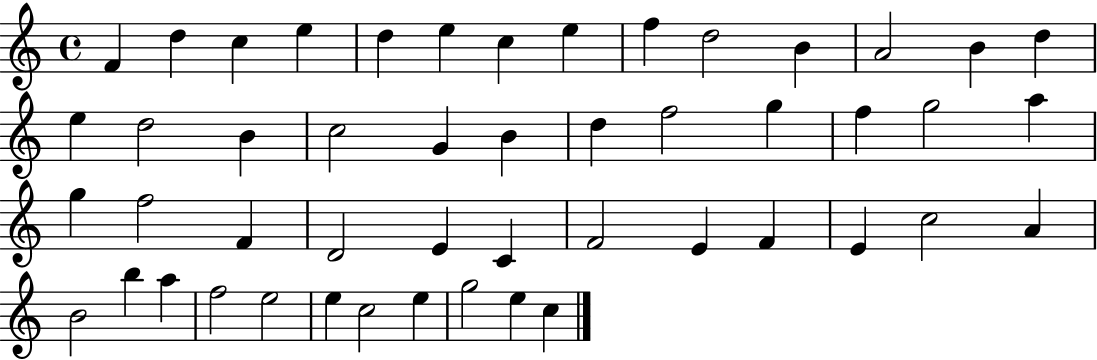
{
  \clef treble
  \time 4/4
  \defaultTimeSignature
  \key c \major
  f'4 d''4 c''4 e''4 | d''4 e''4 c''4 e''4 | f''4 d''2 b'4 | a'2 b'4 d''4 | \break e''4 d''2 b'4 | c''2 g'4 b'4 | d''4 f''2 g''4 | f''4 g''2 a''4 | \break g''4 f''2 f'4 | d'2 e'4 c'4 | f'2 e'4 f'4 | e'4 c''2 a'4 | \break b'2 b''4 a''4 | f''2 e''2 | e''4 c''2 e''4 | g''2 e''4 c''4 | \break \bar "|."
}